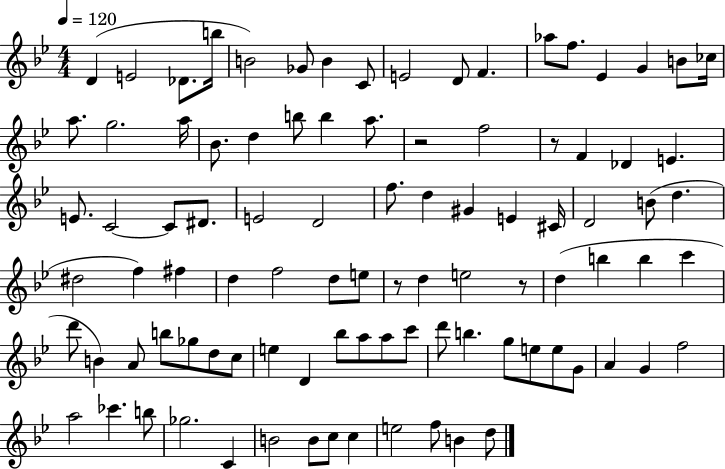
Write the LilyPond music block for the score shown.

{
  \clef treble
  \numericTimeSignature
  \time 4/4
  \key bes \major
  \tempo 4 = 120
  d'4( e'2 des'8. b''16 | b'2) ges'8 b'4 c'8 | e'2 d'8 f'4. | aes''8 f''8. ees'4 g'4 b'8 ces''16 | \break a''8. g''2. a''16 | bes'8. d''4 b''8 b''4 a''8. | r2 f''2 | r8 f'4 des'4 e'4. | \break e'8. c'2~ c'8 dis'8. | e'2 d'2 | f''8. d''4 gis'4 e'4 cis'16 | d'2 b'8( d''4. | \break dis''2 f''4) fis''4 | d''4 f''2 d''8 e''8 | r8 d''4 e''2 r8 | d''4( b''4 b''4 c'''4 | \break d'''8 b'4) a'8 b''8 ges''8 d''8 c''8 | e''4 d'4 bes''8 a''8 a''8 c'''8 | d'''8 b''4. g''8 e''8 e''8 g'8 | a'4 g'4 f''2 | \break a''2 ces'''4. b''8 | ges''2. c'4 | b'2 b'8 c''8 c''4 | e''2 f''8 b'4 d''8 | \break \bar "|."
}